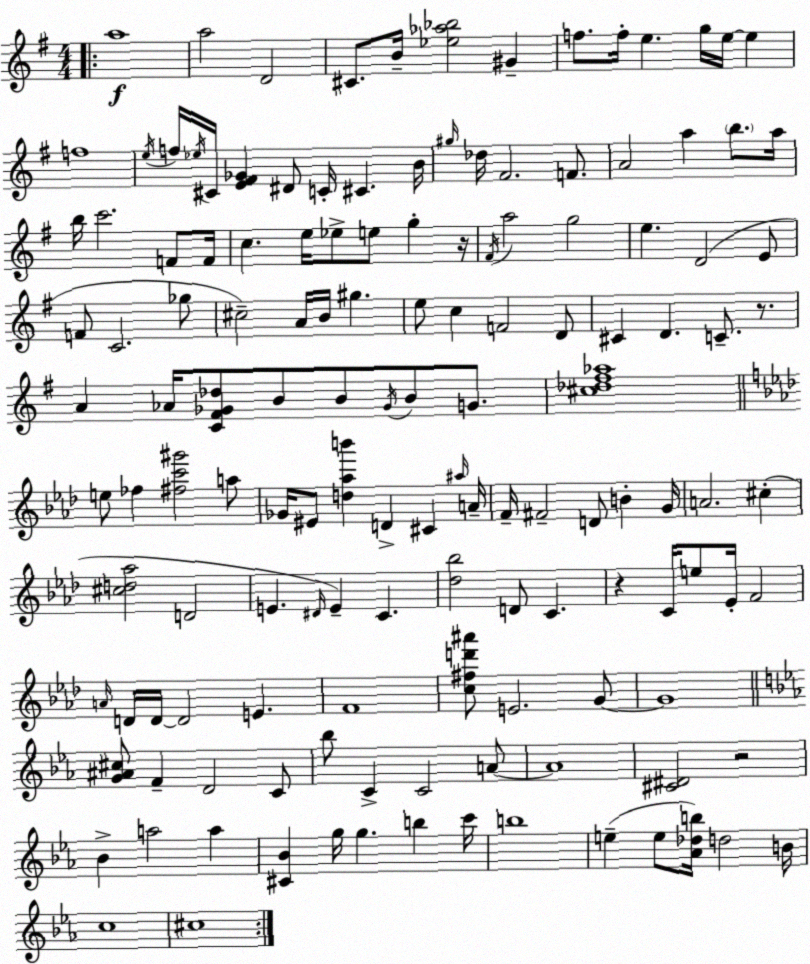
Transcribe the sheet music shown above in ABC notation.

X:1
T:
M:4/4
L:1/8
K:G
|: !f!a8 | a4 D4 | ^C3/2 !tenuto!B/2 [_e_a_b]4 !tenuto!^G2 | =f3/2 .=f/2 e3 g/2 e/2- e2 |
=f8 | {/e/2} =f/2 {/_e/2} ^C/2 [=E^F_G]2 ^D .=C/2 ^C3 B/2 | {^g/2} _d/2 F6 =F3/2 | A4 a2 b3/2 a/2 |
b/2 c'6 =F =F/2 | c3 e/2 !accent!_e =e .g2 z/2 | {/F/2} a4 g4 | e3 (D4 E |
=F C6 _g | !tenuto!^c4) A/2 B/2 ^g3 | e c2 =F4 D | ^C2 D3 !tenuto!=C3/2 z3/2 |
A2 _A/2 [CF_G_d] B B {/_G/2} B =G3/2 | [^c_df_a]8 ||
K:Ab
=e _f2 [^fc'^g']4 =a | _G/2 ^E [=da=b']2 !accent!=D2 ^C2 {^a/2} !tenuto!=A/2 | !tenuto!F/2 !tenuto!^F4 =D .=B2 G/2 | =A6 (.^c2 |
[^c=da]4 =D4 | =E3 {^D/2} !tenuto!=E2) C3 | [db]4 =D C3 | z2 C/2 =e ._E/2 F4 |
{=A/2} =D/2 =D/2- =D4 =E3 | F8 | [c^f=d'^a'] =E6 G- | G8 ||
K:Eb
[G^A^c] !tenuto!F2 D4 =C | b !accent!C2 C4 =A- | =A8 | [^C^D]4 z4 |
!accent!B2 =a4 =a2 | [^CB]2 g/2 g3 =b2 =c'/2 | =b8 | (!tenuto!=e2 =e [A_d=b]/2) =d4 =B/2 |
c8 | ^c8 :|